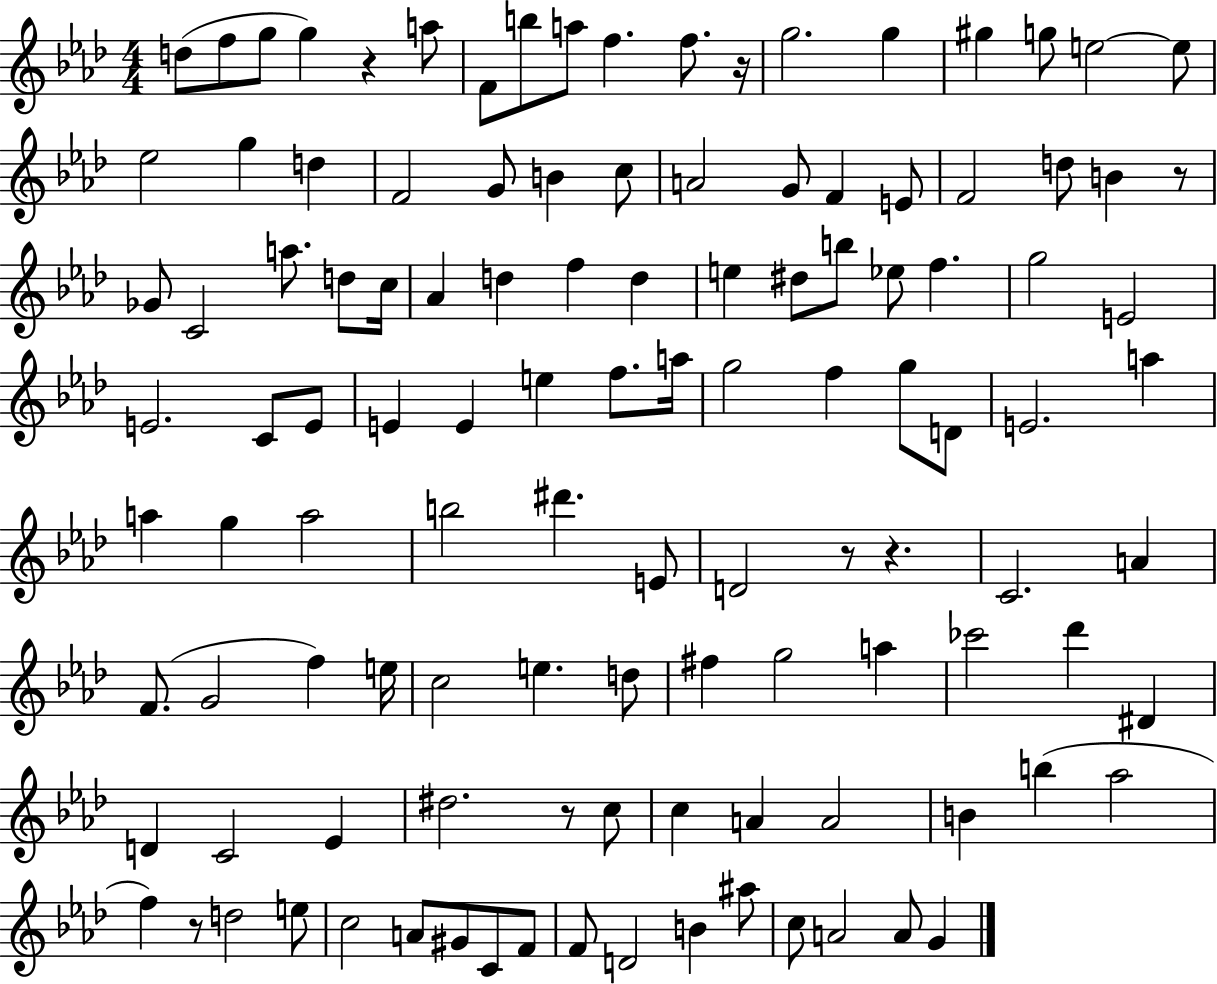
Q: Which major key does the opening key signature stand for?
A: Ab major